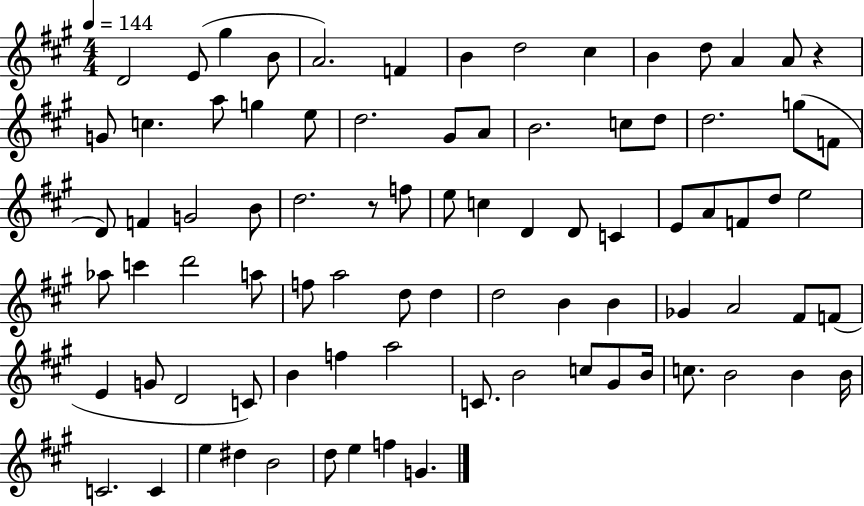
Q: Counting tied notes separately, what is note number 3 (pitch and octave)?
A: G#5